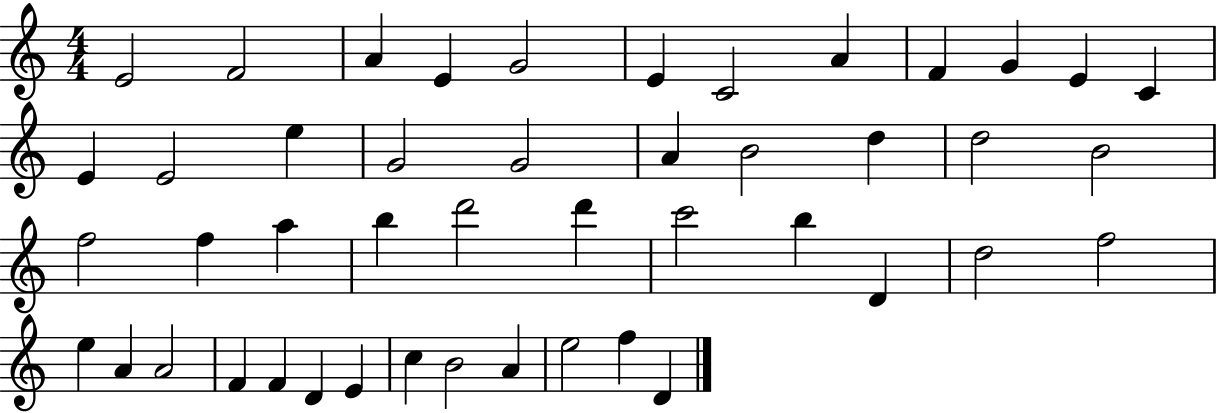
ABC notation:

X:1
T:
M:4/4
L:1/8
K:C
E4 F4 | A2 E2 G4 | E2 C4 A2 | F2 G2 E2 C2 |
E2 E4 e2 | G4 G4 | A2 B4 d2 | d4 B4 |
f4 f2 a2 | b2 d'4 d'2 | c'4 b2 D2 | d4 f4 |
e2 A2 A4 | F2 F2 D2 E2 | c2 B4 A2 | e4 f2 D2 |]